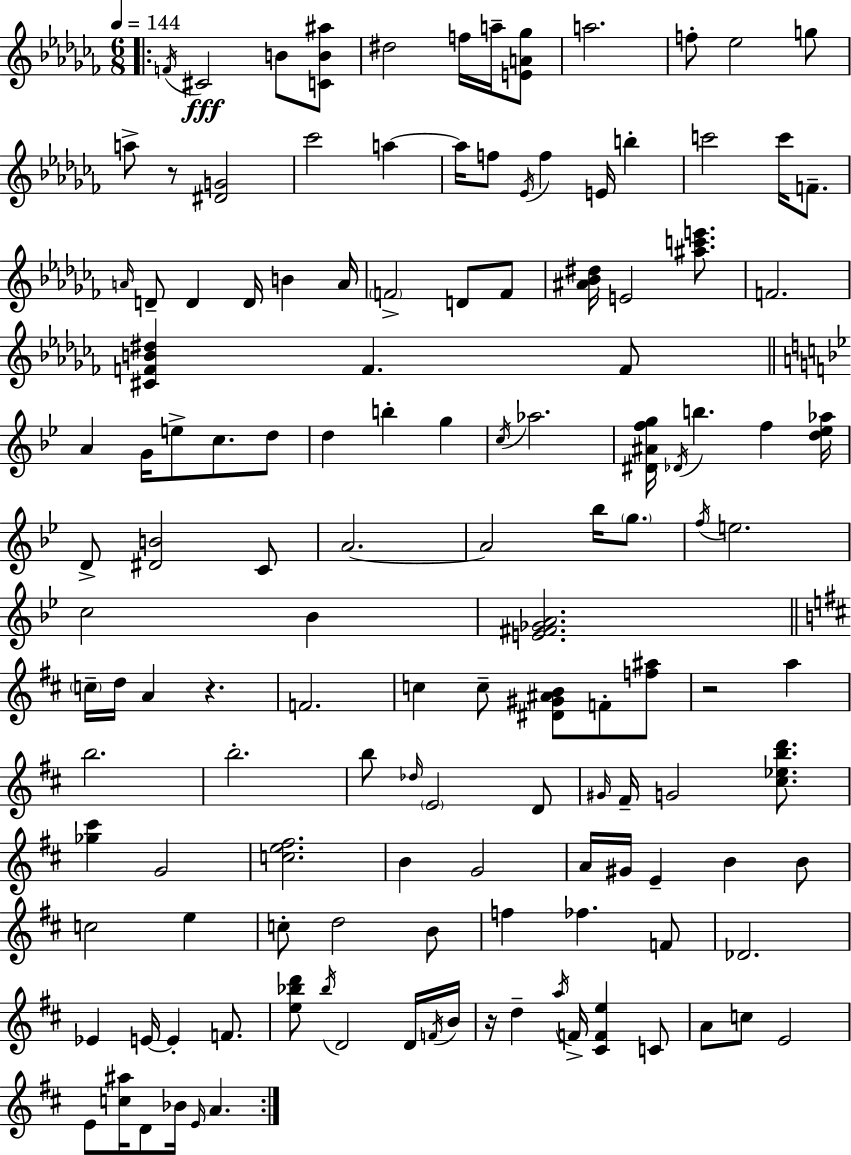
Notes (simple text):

{F4/s} C#4/h B4/e [C4,B4,A#5]/e D#5/h F5/s A5/s [E4,A4,Gb5]/e A5/h. F5/e Eb5/h G5/e A5/e R/e [D#4,G4]/h Cb6/h A5/q A5/s F5/e {Eb4/s} F5/q E4/s B5/q C6/h C6/s F4/e. {A4/s} D4/e D4/q D4/s B4/q A4/s F4/h D4/e F4/e [A#4,Bb4,D#5]/s E4/h [A#5,C6,E6]/e. F4/h. [C#4,F4,B4,D#5]/q F4/q. F4/e A4/q G4/s E5/e C5/e. D5/e D5/q B5/q G5/q {C5/s} Ab5/h. [D#4,A#4,F5,G5]/s {Db4/s} B5/q. F5/q [D5,Eb5,Ab5]/s D4/e [D#4,B4]/h C4/e A4/h. A4/h Bb5/s G5/e. {F5/s} E5/h. C5/h Bb4/q [E4,F#4,Gb4,A4]/h. C5/s D5/s A4/q R/q. F4/h. C5/q C5/e [D#4,G#4,A#4,B4]/e F4/e [F5,A#5]/e R/h A5/q B5/h. B5/h. B5/e {Db5/s} E4/h D4/e {G#4/s} F#4/s G4/h [C#5,Eb5,B5,D6]/e. [Gb5,C#6]/q G4/h [C5,E5,F#5]/h. B4/q G4/h A4/s G#4/s E4/q B4/q B4/e C5/h E5/q C5/e D5/h B4/e F5/q Fb5/q. F4/e Db4/h. Eb4/q E4/s E4/q F4/e. [E5,Bb5,D6]/e {Bb5/s} D4/h D4/s {F4/s} B4/s R/s D5/q {A5/s} F4/s [C#4,F4,E5]/q C4/e A4/e C5/e E4/h E4/e [C5,A#5]/s D4/e Bb4/s {E4/s} A4/q.